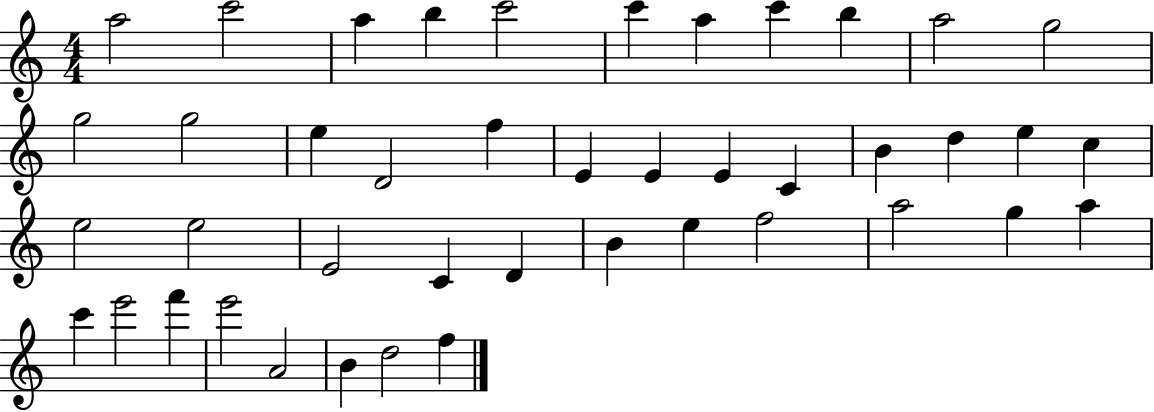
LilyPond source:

{
  \clef treble
  \numericTimeSignature
  \time 4/4
  \key c \major
  a''2 c'''2 | a''4 b''4 c'''2 | c'''4 a''4 c'''4 b''4 | a''2 g''2 | \break g''2 g''2 | e''4 d'2 f''4 | e'4 e'4 e'4 c'4 | b'4 d''4 e''4 c''4 | \break e''2 e''2 | e'2 c'4 d'4 | b'4 e''4 f''2 | a''2 g''4 a''4 | \break c'''4 e'''2 f'''4 | e'''2 a'2 | b'4 d''2 f''4 | \bar "|."
}